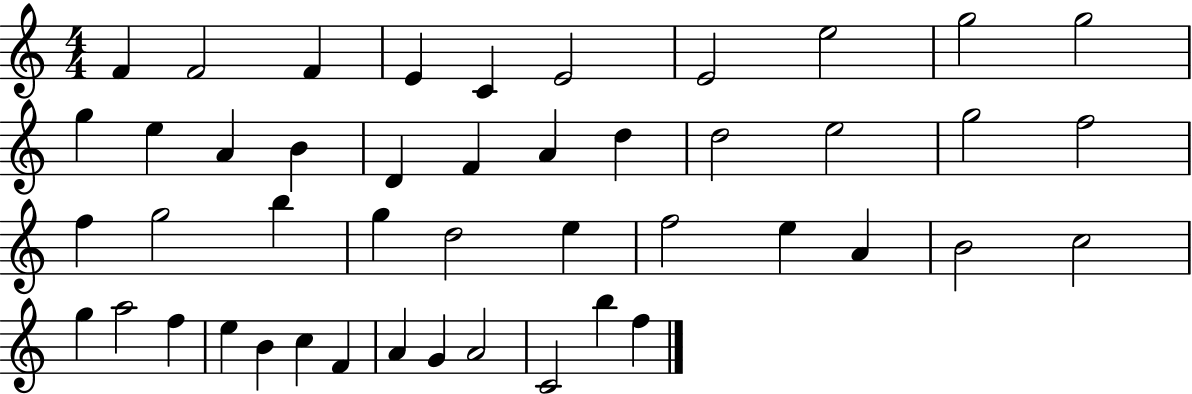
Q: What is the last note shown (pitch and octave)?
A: F5